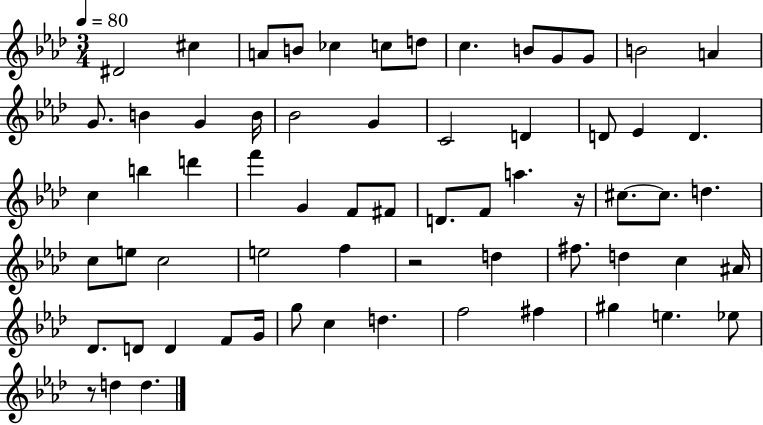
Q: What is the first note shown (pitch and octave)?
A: D#4